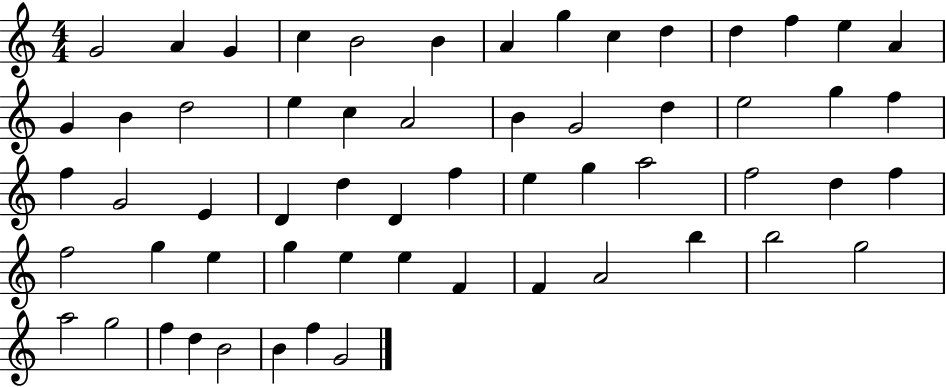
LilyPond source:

{
  \clef treble
  \numericTimeSignature
  \time 4/4
  \key c \major
  g'2 a'4 g'4 | c''4 b'2 b'4 | a'4 g''4 c''4 d''4 | d''4 f''4 e''4 a'4 | \break g'4 b'4 d''2 | e''4 c''4 a'2 | b'4 g'2 d''4 | e''2 g''4 f''4 | \break f''4 g'2 e'4 | d'4 d''4 d'4 f''4 | e''4 g''4 a''2 | f''2 d''4 f''4 | \break f''2 g''4 e''4 | g''4 e''4 e''4 f'4 | f'4 a'2 b''4 | b''2 g''2 | \break a''2 g''2 | f''4 d''4 b'2 | b'4 f''4 g'2 | \bar "|."
}